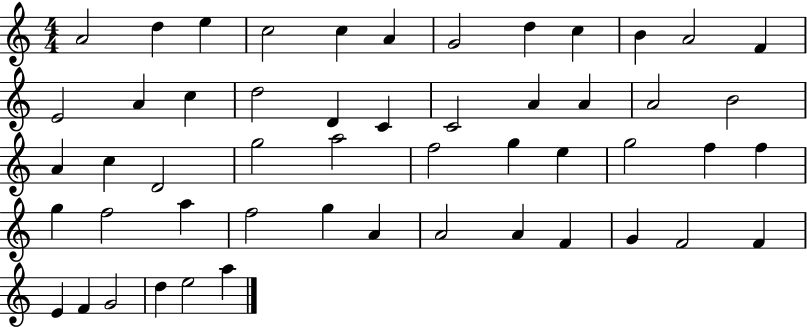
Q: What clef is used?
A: treble